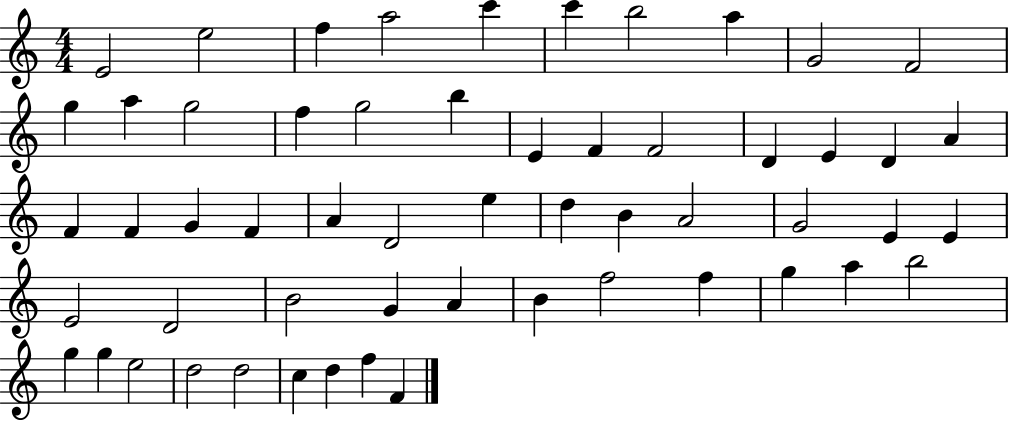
E4/h E5/h F5/q A5/h C6/q C6/q B5/h A5/q G4/h F4/h G5/q A5/q G5/h F5/q G5/h B5/q E4/q F4/q F4/h D4/q E4/q D4/q A4/q F4/q F4/q G4/q F4/q A4/q D4/h E5/q D5/q B4/q A4/h G4/h E4/q E4/q E4/h D4/h B4/h G4/q A4/q B4/q F5/h F5/q G5/q A5/q B5/h G5/q G5/q E5/h D5/h D5/h C5/q D5/q F5/q F4/q